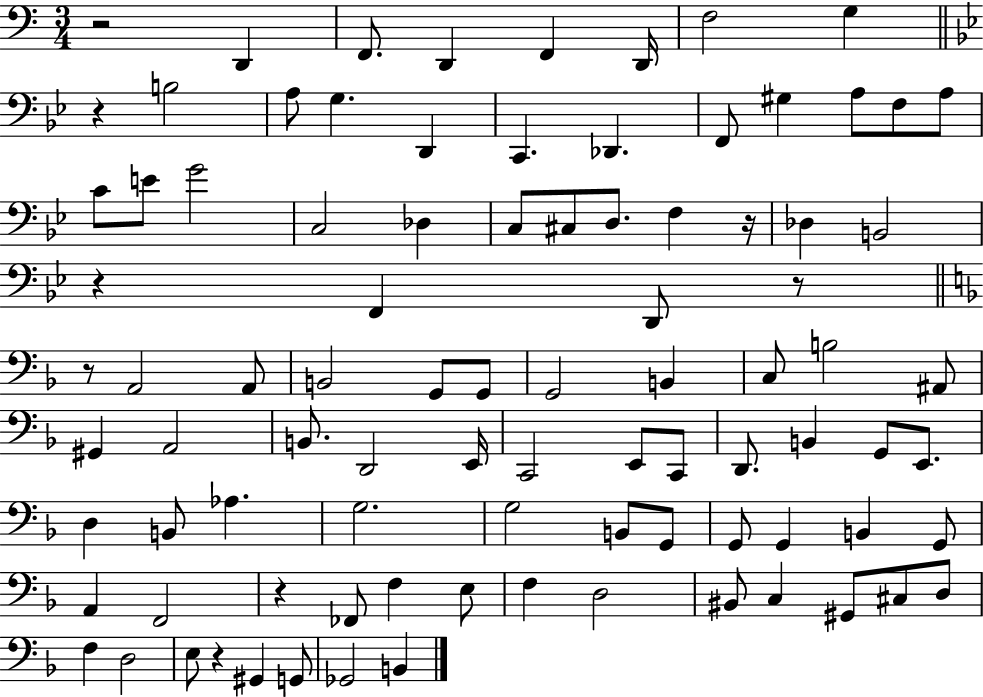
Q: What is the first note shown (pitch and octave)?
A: D2